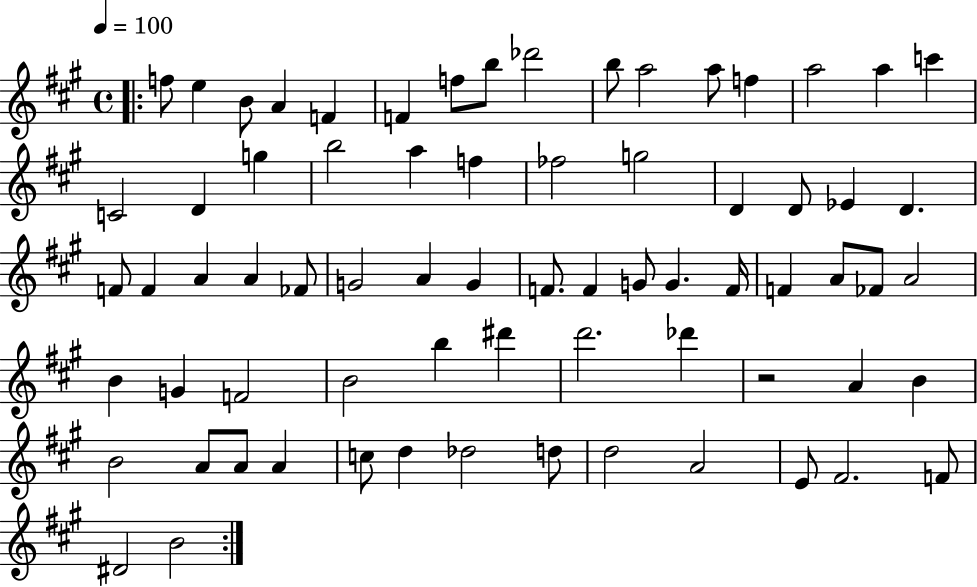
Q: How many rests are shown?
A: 1